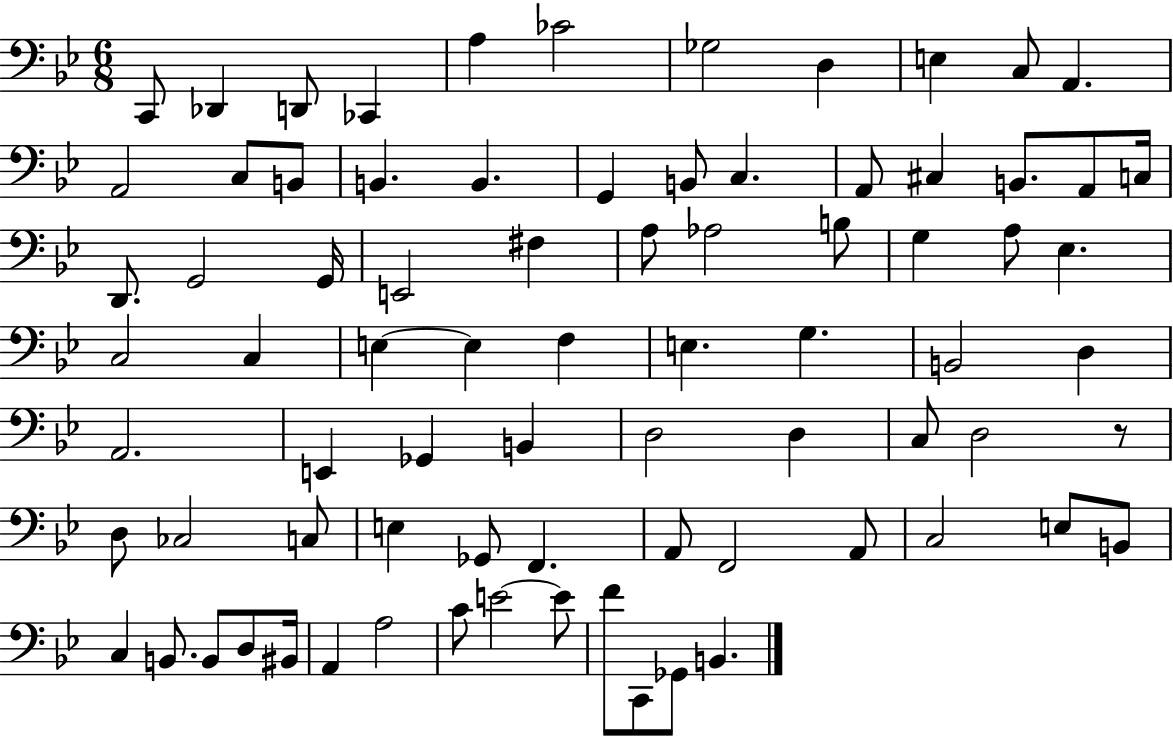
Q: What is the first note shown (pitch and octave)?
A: C2